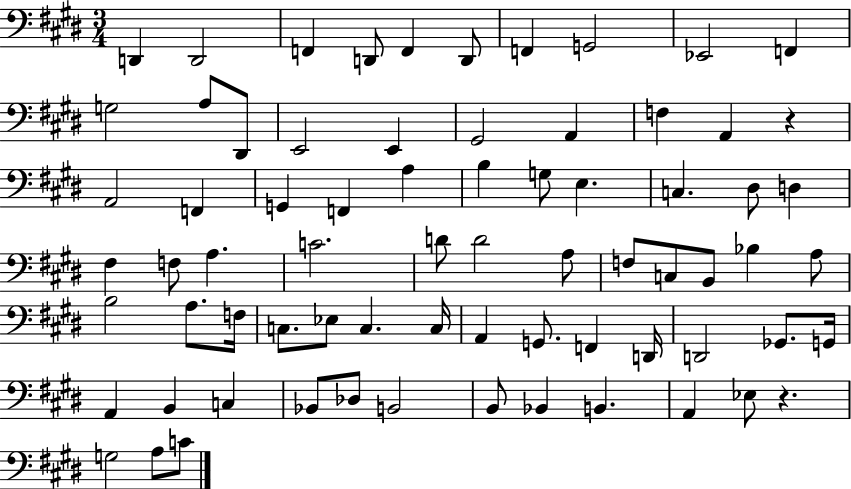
D2/q D2/h F2/q D2/e F2/q D2/e F2/q G2/h Eb2/h F2/q G3/h A3/e D#2/e E2/h E2/q G#2/h A2/q F3/q A2/q R/q A2/h F2/q G2/q F2/q A3/q B3/q G3/e E3/q. C3/q. D#3/e D3/q F#3/q F3/e A3/q. C4/h. D4/e D4/h A3/e F3/e C3/e B2/e Bb3/q A3/e B3/h A3/e. F3/s C3/e. Eb3/e C3/q. C3/s A2/q G2/e. F2/q D2/s D2/h Gb2/e. G2/s A2/q B2/q C3/q Bb2/e Db3/e B2/h B2/e Bb2/q B2/q. A2/q Eb3/e R/q. G3/h A3/e C4/e